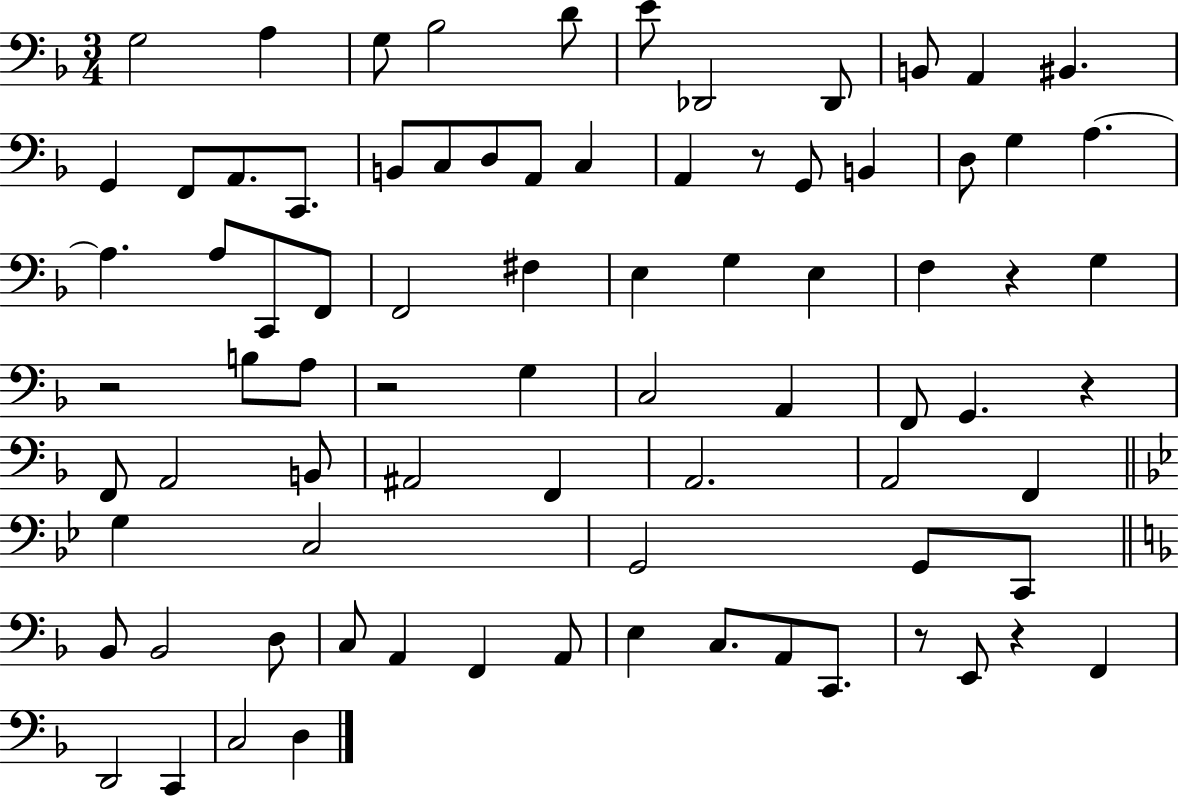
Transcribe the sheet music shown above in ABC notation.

X:1
T:
M:3/4
L:1/8
K:F clef=bass
G,4 A,2 | G, B,4 D | E _D,,4 _D,, | =B,, A,,2 ^B,,3 |
G,,2 F,, A,,3/2 C,,3/2 | =B,, C, D, A,, C,2 | A,,2 z G,, =B,,2 | D, G,2 A,3- |
A,3 A, C,, F,, | F,,4 ^F,2 | E,2 G,2 E,2 | F,2 z2 G,2 |
z4 =B, A, | z4 G,2 | C,4 A,,2 | F,, G,,3 z2 |
F,, A,,4 =B,, | ^A,,4 F,,2 | A,,6 | A,,4 F,,2 ||
K:Bb clef=bass
G,2 C,4 | G,,4 G,, C,, ||
K:F clef=bass
B,, B,,4 D, | C, A,,2 F,,2 A,, | E,2 C,3/2 A,, C,,3/2 | z E,, z2 F,,2 |
D,,4 C,,2 | C,4 D,2 |]